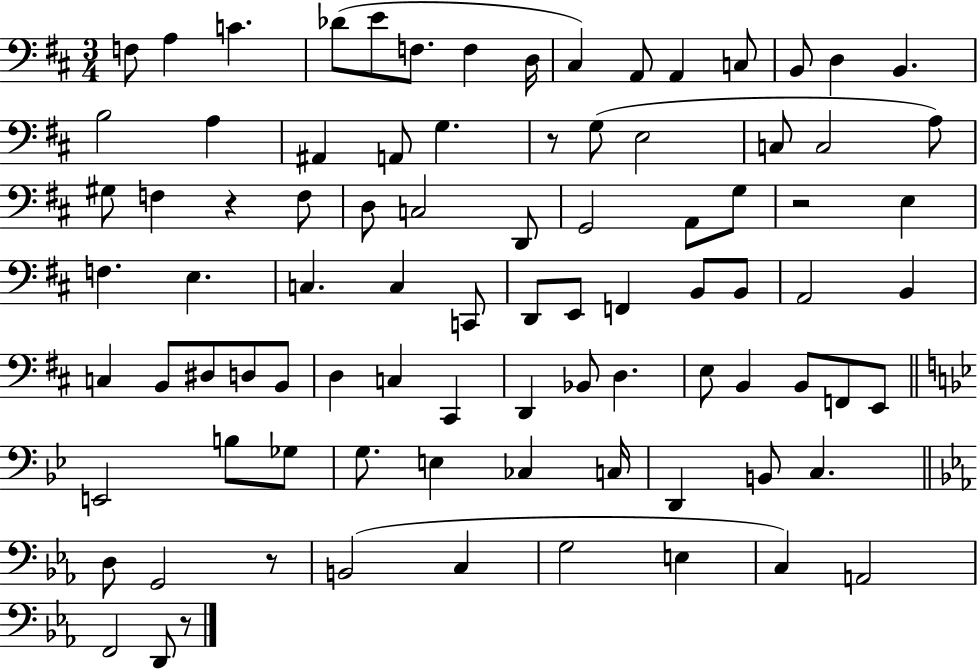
F3/e A3/q C4/q. Db4/e E4/e F3/e. F3/q D3/s C#3/q A2/e A2/q C3/e B2/e D3/q B2/q. B3/h A3/q A#2/q A2/e G3/q. R/e G3/e E3/h C3/e C3/h A3/e G#3/e F3/q R/q F3/e D3/e C3/h D2/e G2/h A2/e G3/e R/h E3/q F3/q. E3/q. C3/q. C3/q C2/e D2/e E2/e F2/q B2/e B2/e A2/h B2/q C3/q B2/e D#3/e D3/e B2/e D3/q C3/q C#2/q D2/q Bb2/e D3/q. E3/e B2/q B2/e F2/e E2/e E2/h B3/e Gb3/e G3/e. E3/q Cb3/q C3/s D2/q B2/e C3/q. D3/e G2/h R/e B2/h C3/q G3/h E3/q C3/q A2/h F2/h D2/e R/e